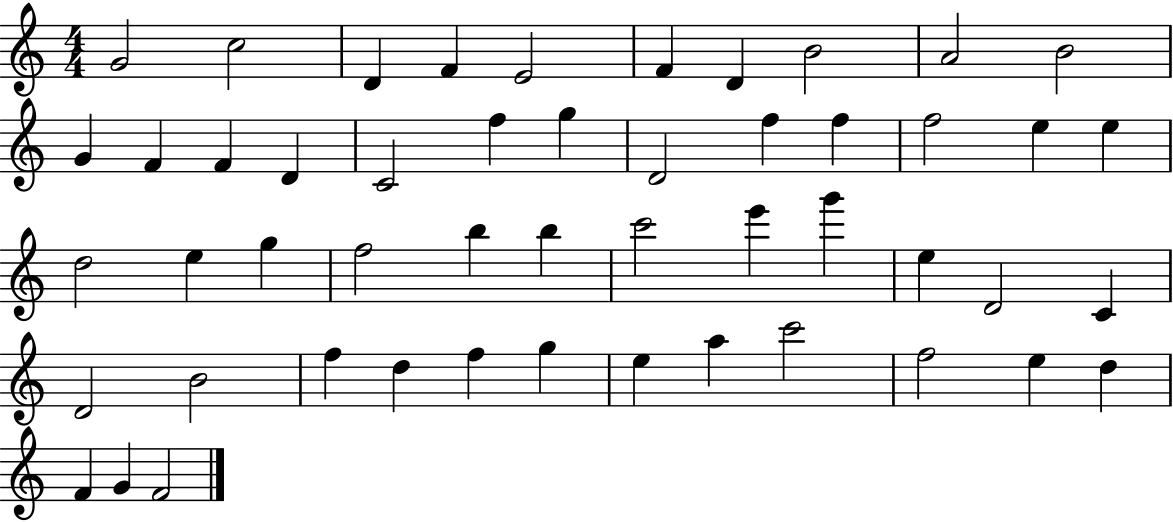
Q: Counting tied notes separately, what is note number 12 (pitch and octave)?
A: F4